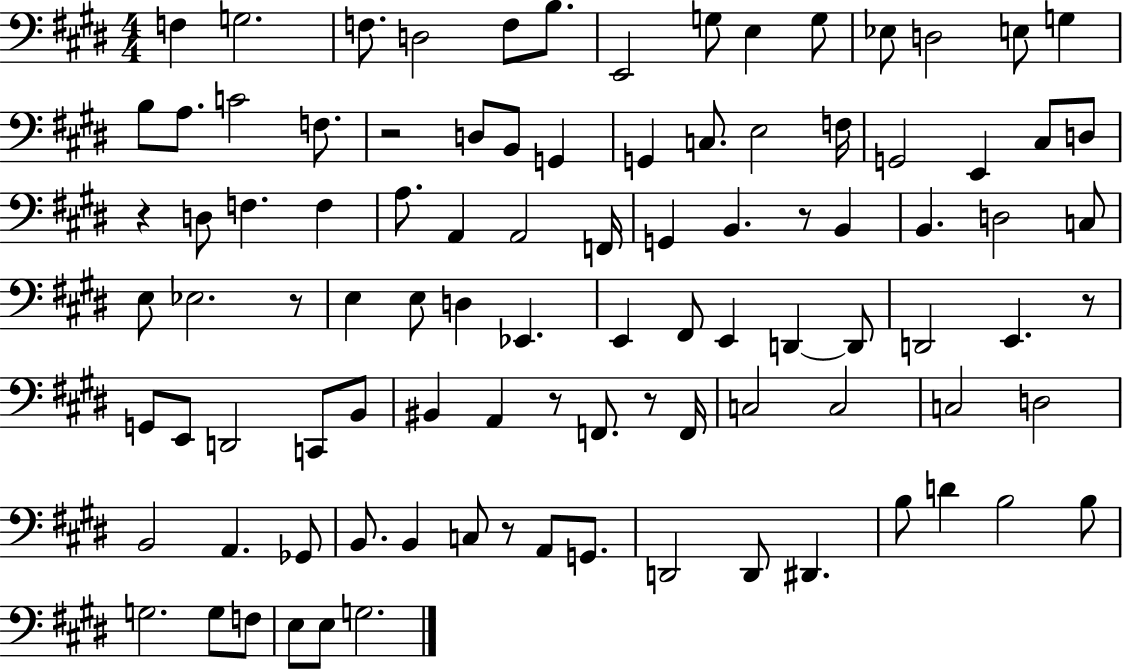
F3/q G3/h. F3/e. D3/h F3/e B3/e. E2/h G3/e E3/q G3/e Eb3/e D3/h E3/e G3/q B3/e A3/e. C4/h F3/e. R/h D3/e B2/e G2/q G2/q C3/e. E3/h F3/s G2/h E2/q C#3/e D3/e R/q D3/e F3/q. F3/q A3/e. A2/q A2/h F2/s G2/q B2/q. R/e B2/q B2/q. D3/h C3/e E3/e Eb3/h. R/e E3/q E3/e D3/q Eb2/q. E2/q F#2/e E2/q D2/q D2/e D2/h E2/q. R/e G2/e E2/e D2/h C2/e B2/e B#2/q A2/q R/e F2/e. R/e F2/s C3/h C3/h C3/h D3/h B2/h A2/q. Gb2/e B2/e. B2/q C3/e R/e A2/e G2/e. D2/h D2/e D#2/q. B3/e D4/q B3/h B3/e G3/h. G3/e F3/e E3/e E3/e G3/h.